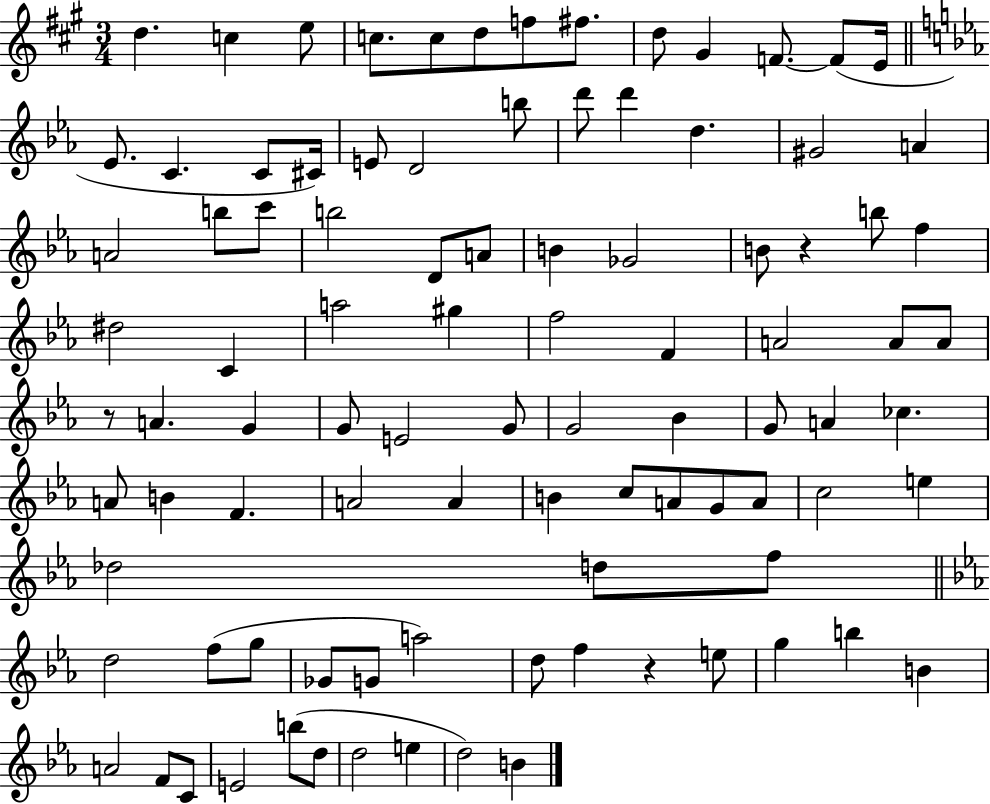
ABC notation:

X:1
T:
M:3/4
L:1/8
K:A
d3 =c2 e | =c3/2 =c d =f ^f3/2 | d G2 =F3/2- (=F E/2 ||
K:Cm
E3/2 C3 C ^C/2) | =E D4 =b | d' d'2 d3 | ^G4 =A2 |
=A4 =b c' | =b4 D =A | =B2 _G4 | =B z2 =b f2 |
^d4 C2 | =a4 ^g2 | f4 F2 | =A4 =A =A |
z =A3 G2 | G =E4 G | G4 B2 | G =A2 _c3 |
=A =B2 F3 | =A4 =A2 | =B2 c =A G =A | c4 =e2 |
_d4 =d f ||
K:Eb
d4 (f g | _G =G =a4) | d f2 z2 =e | g2 =b2 =B2 |
=A4 F C | =E4 (=b d | d4 =e2 | d4) =B2 |]